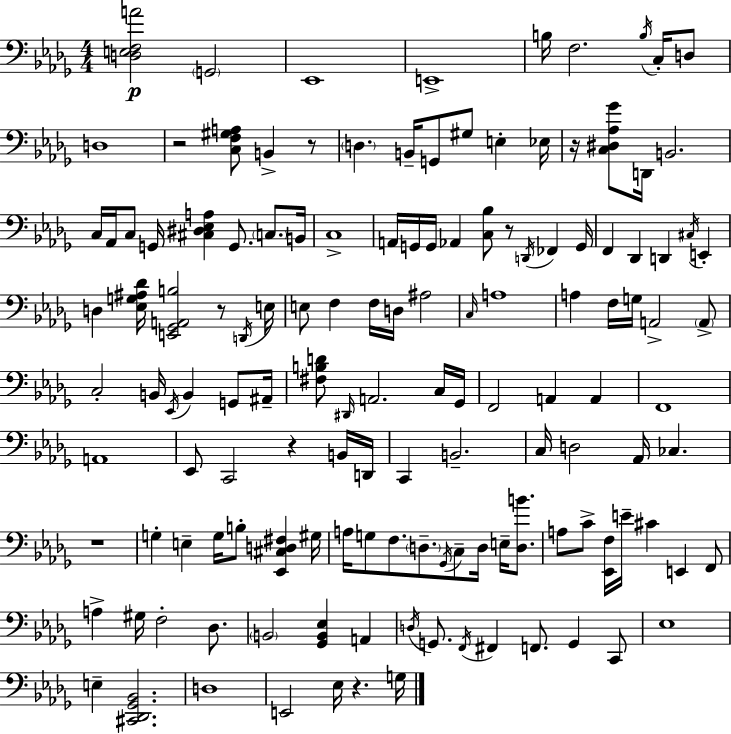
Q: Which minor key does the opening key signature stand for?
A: Bb minor